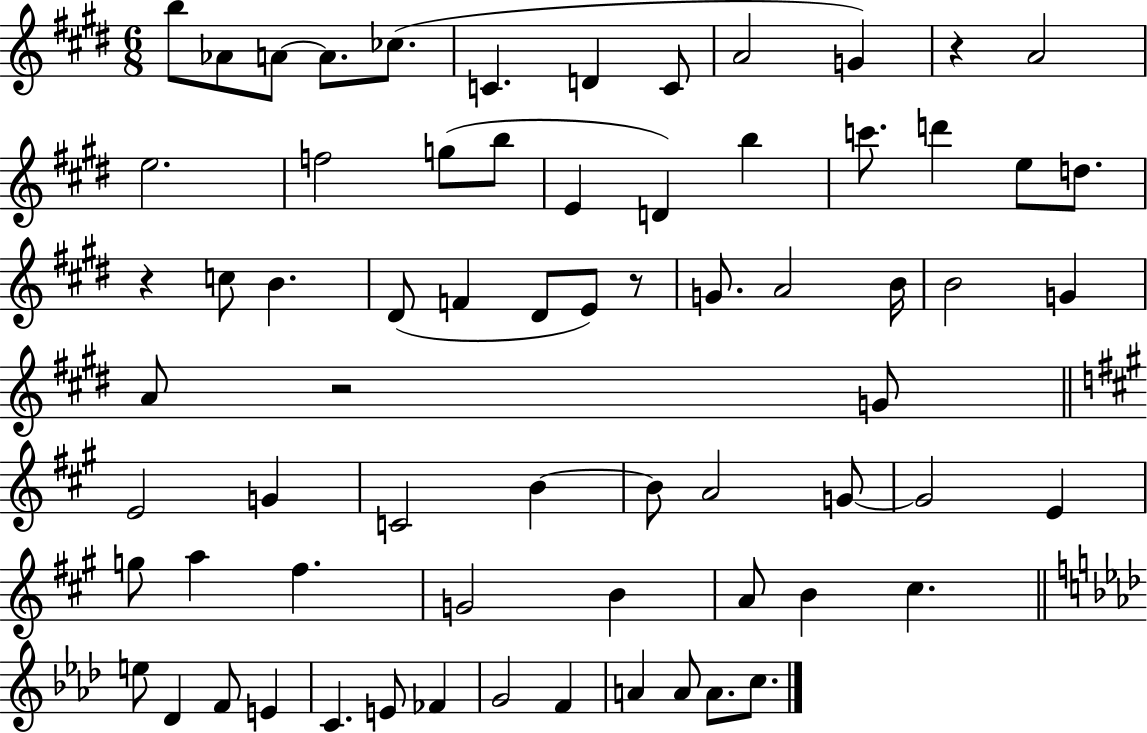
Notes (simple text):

B5/e Ab4/e A4/e A4/e. Cb5/e. C4/q. D4/q C4/e A4/h G4/q R/q A4/h E5/h. F5/h G5/e B5/e E4/q D4/q B5/q C6/e. D6/q E5/e D5/e. R/q C5/e B4/q. D#4/e F4/q D#4/e E4/e R/e G4/e. A4/h B4/s B4/h G4/q A4/e R/h G4/e E4/h G4/q C4/h B4/q B4/e A4/h G4/e G4/h E4/q G5/e A5/q F#5/q. G4/h B4/q A4/e B4/q C#5/q. E5/e Db4/q F4/e E4/q C4/q. E4/e Fb4/q G4/h F4/q A4/q A4/e A4/e. C5/e.